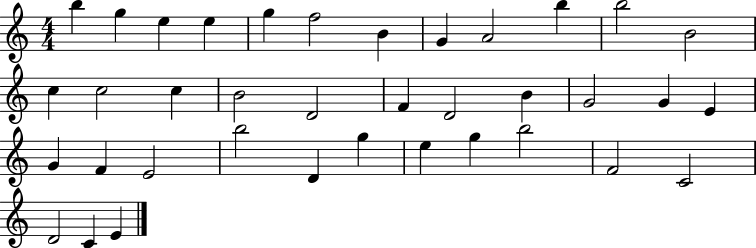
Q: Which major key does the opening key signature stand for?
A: C major